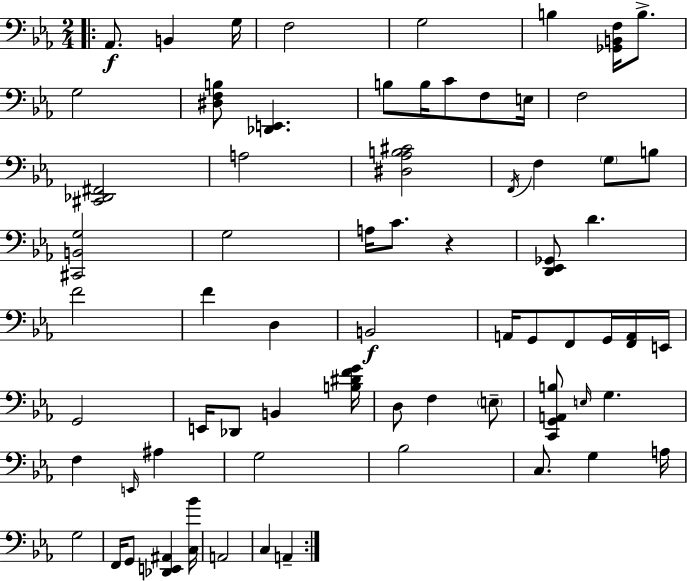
X:1
T:
M:2/4
L:1/8
K:Cm clef=bass
|: !f!A,,3/2 =B,,2 G,/2 | F,4 | G,4 | =B,2 [_G,,=B,,F,]/2 !accent!=B,3/2 |
G,4 | [^D,F,=B,] [_D,,=E,,]3 | =B, =B,/2 C F, =E,/2 | F,4 |
[^C,,_D,,^F,,]4 | =A,4 | [^D,A,=B,^C]4 | {/F,,/2} F,2 G, =B, |
[^C,,=B,,G,]4 | G,4 | =A,/2 C3/2 z2 | [D,,E,,_G,,] D3 |
F4 | F2 D,2 | !f!=B,,4 | =A,,/2 G,, F,, G,,/2 [F,,=A,,]/2 =E,,/2 |
G,,4 | =E,,/2 _D,, =B,,2 [=B,^DFG]/2 | D, F,2 !tenuto!=E, | [C,,G,,=A,,=B,] {=E,/2} G,3 |
F,2 {=E,,/2} ^A,2 | G,4 | B,4 | C,3/2 G,2 =A,/2 |
G,4 | F,,/2 G,, [_D,,=E,,^A,,]2 [C,B]/2 | =A,,4 | C,2 !tenuto!=A,,2 :|